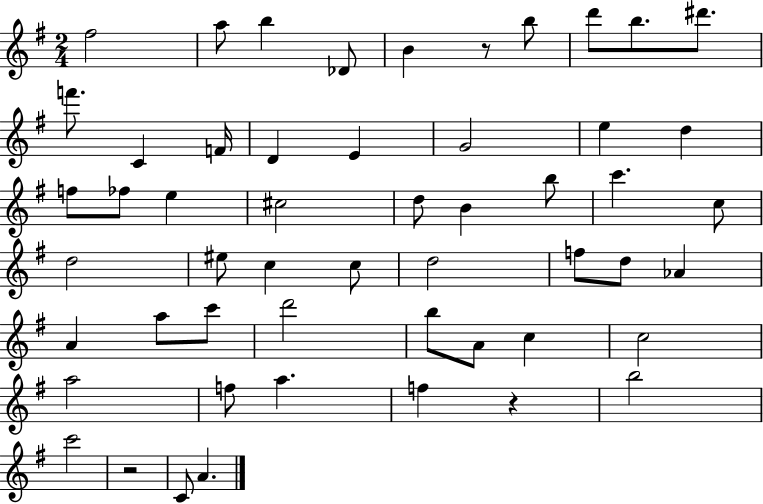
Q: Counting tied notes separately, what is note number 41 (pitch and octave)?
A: C5